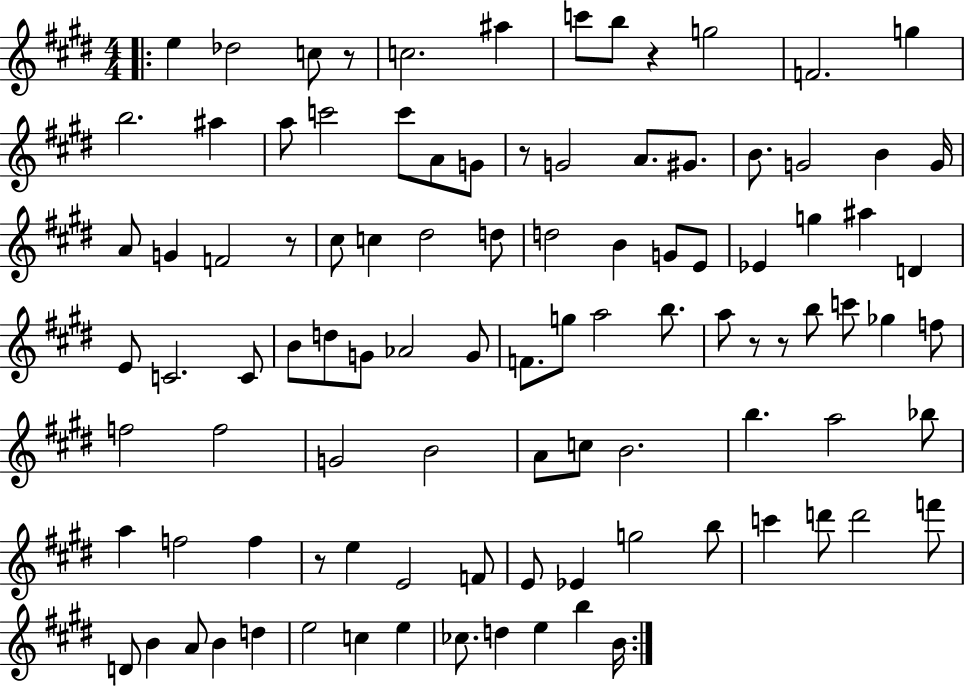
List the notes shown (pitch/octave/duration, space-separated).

E5/q Db5/h C5/e R/e C5/h. A#5/q C6/e B5/e R/q G5/h F4/h. G5/q B5/h. A#5/q A5/e C6/h C6/e A4/e G4/e R/e G4/h A4/e. G#4/e. B4/e. G4/h B4/q G4/s A4/e G4/q F4/h R/e C#5/e C5/q D#5/h D5/e D5/h B4/q G4/e E4/e Eb4/q G5/q A#5/q D4/q E4/e C4/h. C4/e B4/e D5/e G4/e Ab4/h G4/e F4/e. G5/e A5/h B5/e. A5/e R/e R/e B5/e C6/e Gb5/q F5/e F5/h F5/h G4/h B4/h A4/e C5/e B4/h. B5/q. A5/h Bb5/e A5/q F5/h F5/q R/e E5/q E4/h F4/e E4/e Eb4/q G5/h B5/e C6/q D6/e D6/h F6/e D4/e B4/q A4/e B4/q D5/q E5/h C5/q E5/q Cb5/e. D5/q E5/q B5/q B4/s